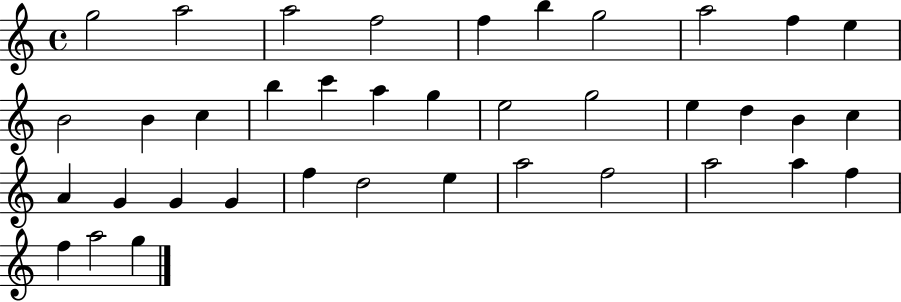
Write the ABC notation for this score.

X:1
T:
M:C
L:1/8
K:C
g4 a4 | a4 f4 | f2 b2 g4 | a4 f2 e2 |
B4 B2 c2 | b2 c'2 a2 g2 | e4 g4 | e2 d2 B2 c2 |
A2 G2 G2 G2 | f2 d4 e2 | a4 f4 | a4 a2 f2 |
f2 a4 g2 |]